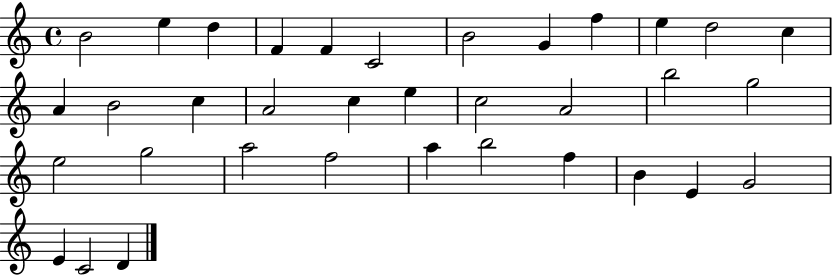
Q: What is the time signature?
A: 4/4